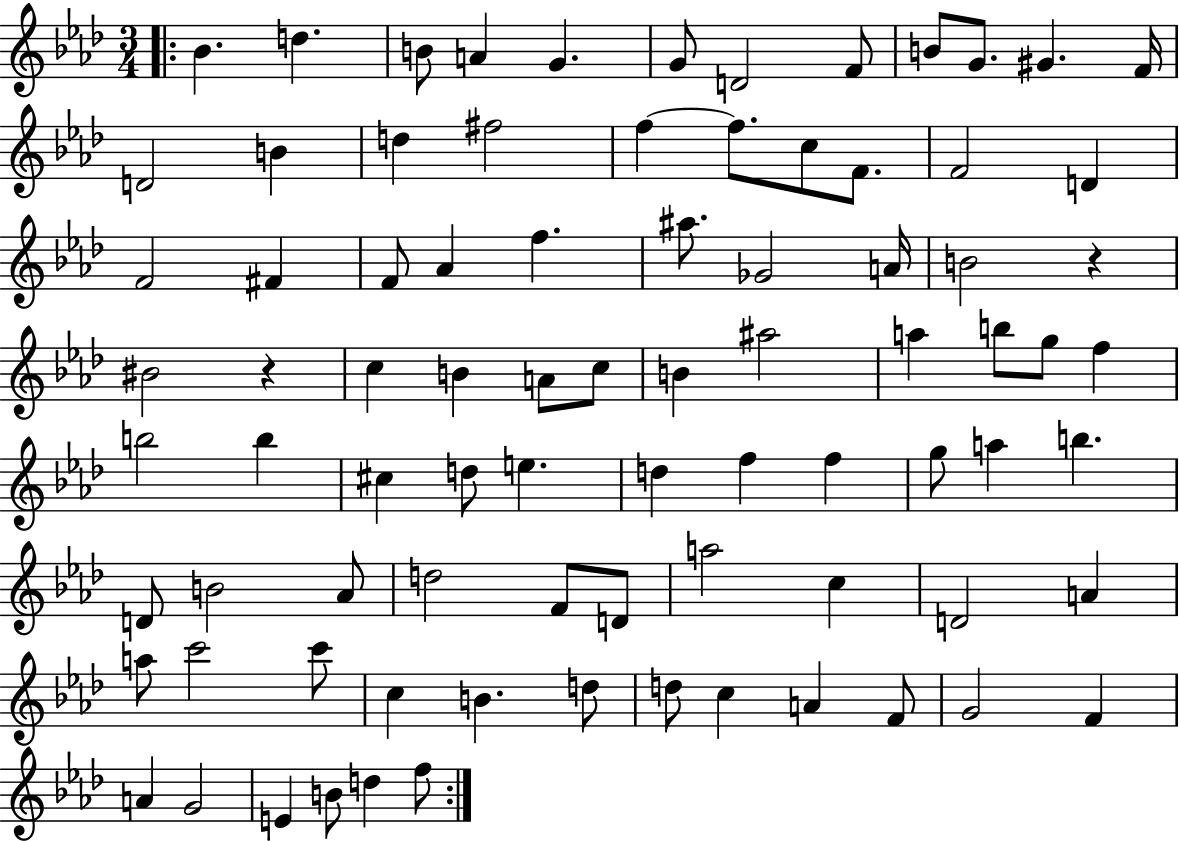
X:1
T:
M:3/4
L:1/8
K:Ab
|: B3 =d3 | =B =A2 G3 | G =D4 F | =B G3/2 ^G3 F/2 |
=D4 =B2 | =d2 ^f4 | f2- f3/2 c F3/2 | F4 =D2 |
F4 ^F2 | F A2 f3 | ^a3/2 _G4 =A/2 | =B4 z2 |
^B4 z2 | c2 =B2 =A c | =B2 ^a4 | =a2 =b g f2 |
=b4 =b2 | ^c2 =d =e3 | =d2 f2 f2 | g =a2 =b3 |
=D =B4 A | =d4 F =D | =a4 c2 | =D4 =A2 |
=a c'4 c' | c2 =B3 =d | =d c2 =A2 F | G4 F2 |
=A2 G4 | =E2 =B =d2 f :|